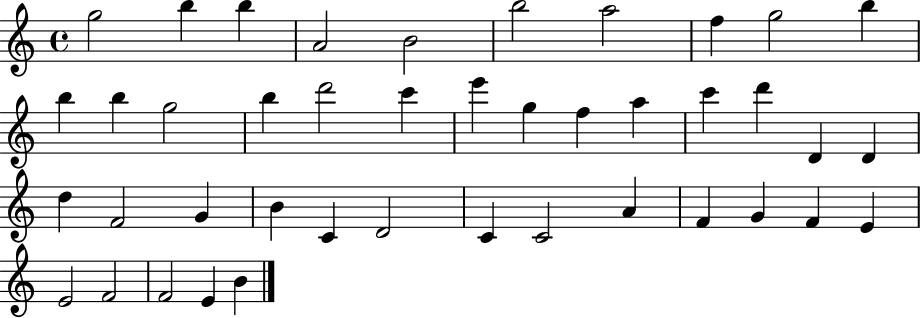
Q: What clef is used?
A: treble